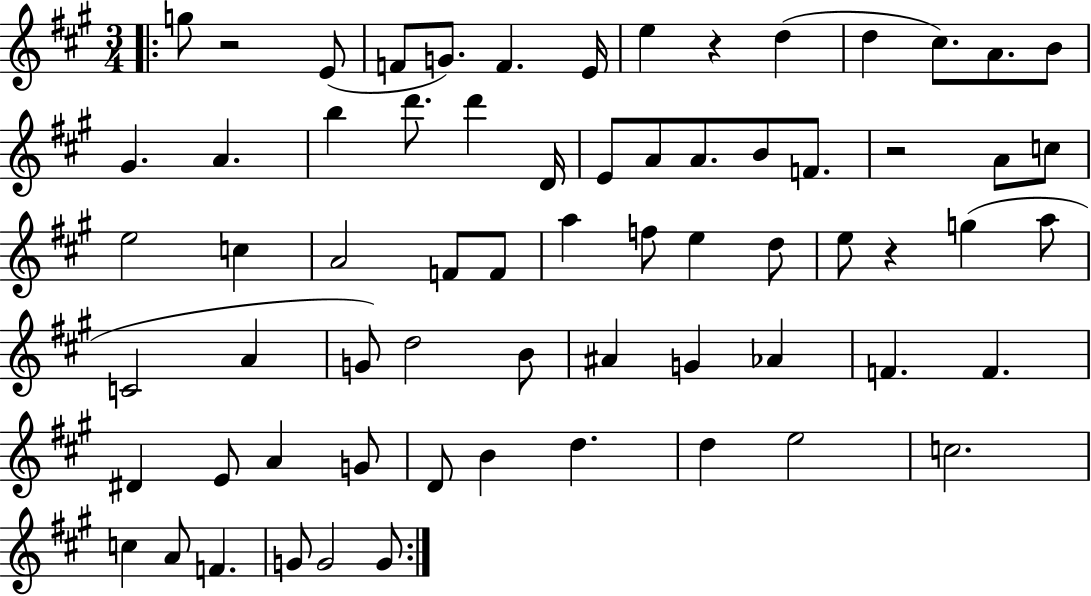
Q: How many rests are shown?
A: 4